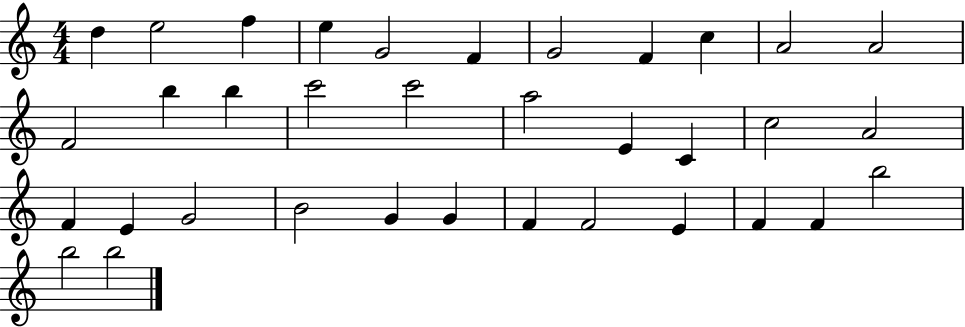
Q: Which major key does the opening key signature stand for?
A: C major